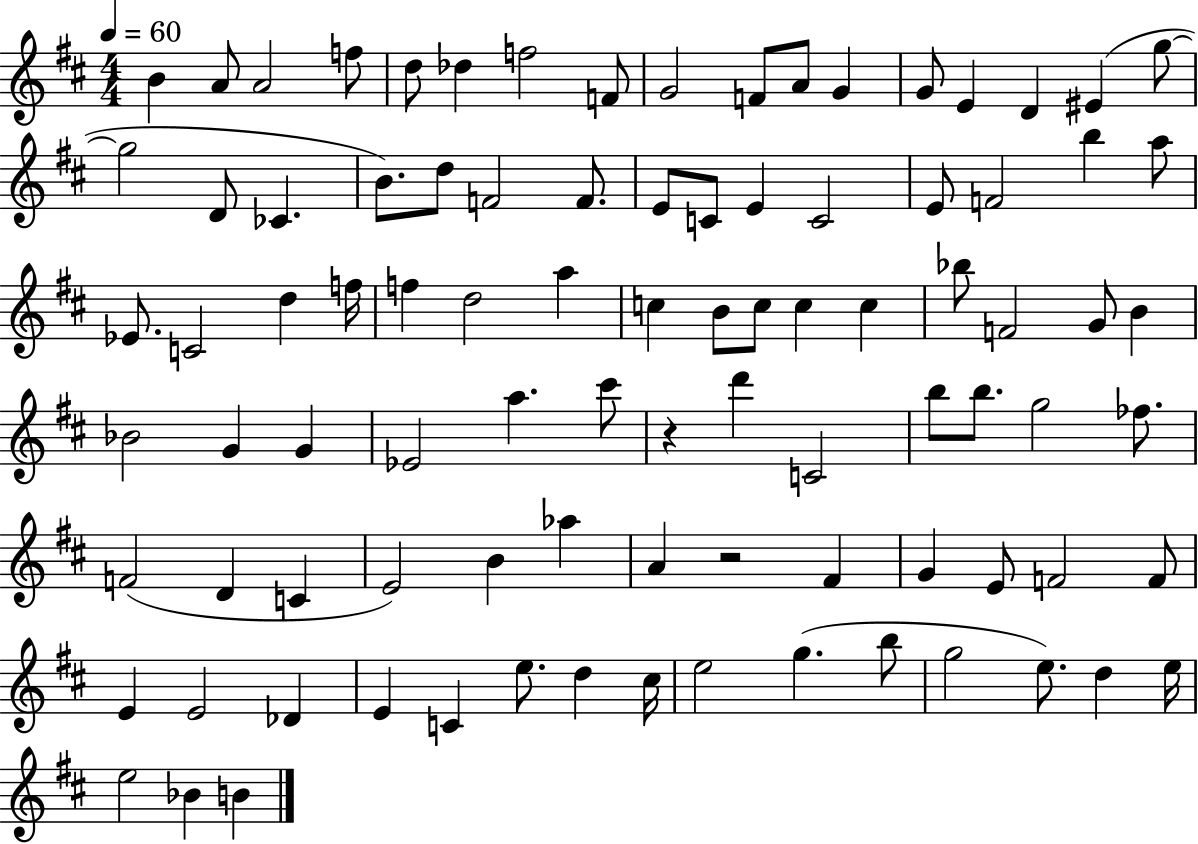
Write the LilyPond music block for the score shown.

{
  \clef treble
  \numericTimeSignature
  \time 4/4
  \key d \major
  \tempo 4 = 60
  b'4 a'8 a'2 f''8 | d''8 des''4 f''2 f'8 | g'2 f'8 a'8 g'4 | g'8 e'4 d'4 eis'4( g''8~ | \break g''2 d'8 ces'4. | b'8.) d''8 f'2 f'8. | e'8 c'8 e'4 c'2 | e'8 f'2 b''4 a''8 | \break ees'8. c'2 d''4 f''16 | f''4 d''2 a''4 | c''4 b'8 c''8 c''4 c''4 | bes''8 f'2 g'8 b'4 | \break bes'2 g'4 g'4 | ees'2 a''4. cis'''8 | r4 d'''4 c'2 | b''8 b''8. g''2 fes''8. | \break f'2( d'4 c'4 | e'2) b'4 aes''4 | a'4 r2 fis'4 | g'4 e'8 f'2 f'8 | \break e'4 e'2 des'4 | e'4 c'4 e''8. d''4 cis''16 | e''2 g''4.( b''8 | g''2 e''8.) d''4 e''16 | \break e''2 bes'4 b'4 | \bar "|."
}